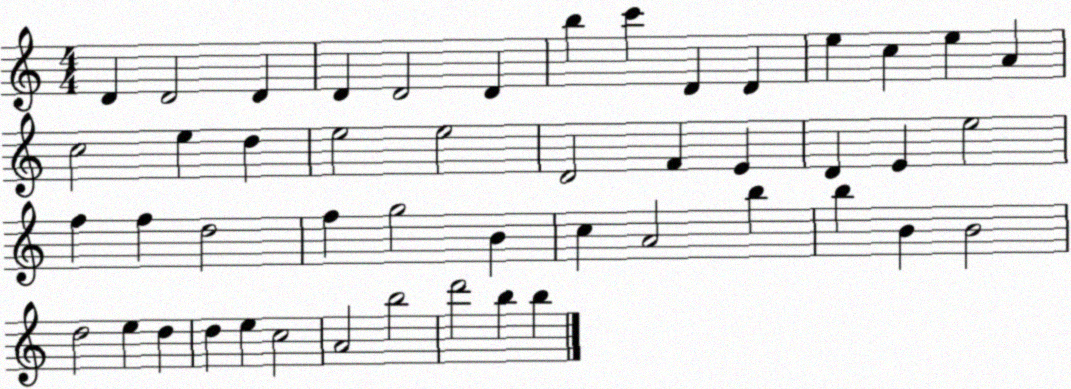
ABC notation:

X:1
T:
M:4/4
L:1/8
K:C
D2 D4 D2 | D2 D4 D2 | b2 c'2 D2 D2 | e2 c2 e2 A2 |
c4 e2 d2 | e4 e4 | D4 F2 E2 | D2 E2 e4 |
f2 f2 d4 | f2 g4 B2 | c2 A4 b2 | b2 B2 B4 |
d4 e2 d2 | d2 e2 c4 | A4 b4 | d'4 b2 b2 |]